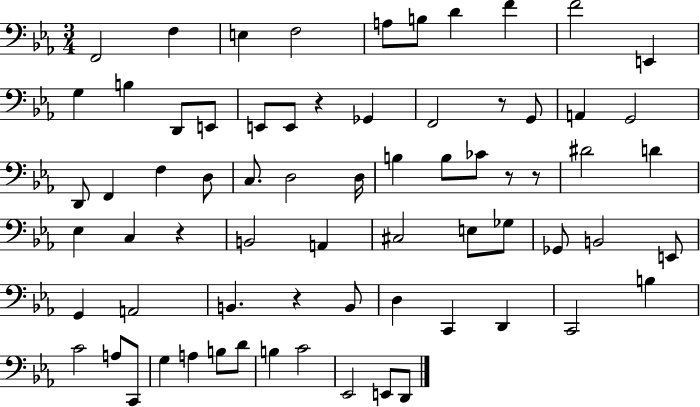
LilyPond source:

{
  \clef bass
  \numericTimeSignature
  \time 3/4
  \key ees \major
  f,2 f4 | e4 f2 | a8 b8 d'4 f'4 | f'2 e,4 | \break g4 b4 d,8 e,8 | e,8 e,8 r4 ges,4 | f,2 r8 g,8 | a,4 g,2 | \break d,8 f,4 f4 d8 | c8. d2 d16 | b4 b8 ces'8 r8 r8 | dis'2 d'4 | \break ees4 c4 r4 | b,2 a,4 | cis2 e8 ges8 | ges,8 b,2 e,8 | \break g,4 a,2 | b,4. r4 b,8 | d4 c,4 d,4 | c,2 b4 | \break c'2 a8 c,8 | g4 a4 b8 d'8 | b4 c'2 | ees,2 e,8 d,8 | \break \bar "|."
}